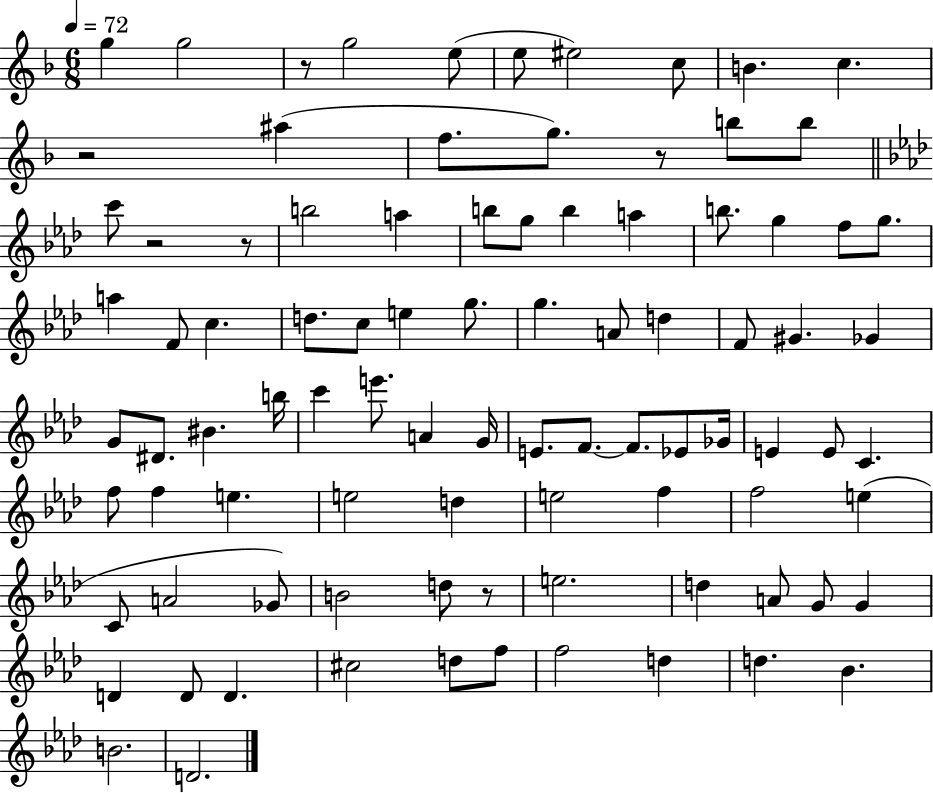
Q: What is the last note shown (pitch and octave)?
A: D4